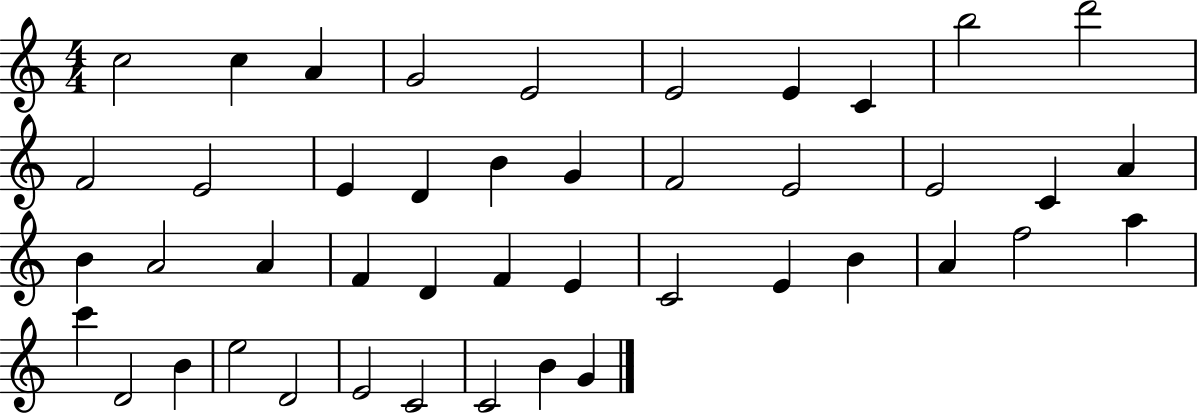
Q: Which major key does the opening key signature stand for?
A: C major